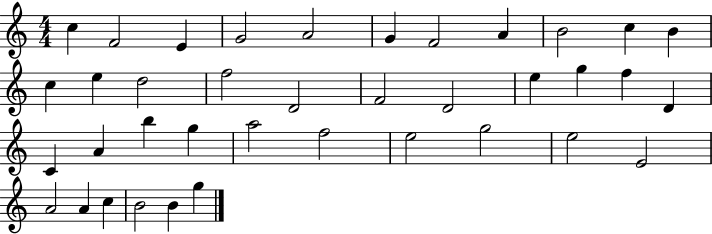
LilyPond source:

{
  \clef treble
  \numericTimeSignature
  \time 4/4
  \key c \major
  c''4 f'2 e'4 | g'2 a'2 | g'4 f'2 a'4 | b'2 c''4 b'4 | \break c''4 e''4 d''2 | f''2 d'2 | f'2 d'2 | e''4 g''4 f''4 d'4 | \break c'4 a'4 b''4 g''4 | a''2 f''2 | e''2 g''2 | e''2 e'2 | \break a'2 a'4 c''4 | b'2 b'4 g''4 | \bar "|."
}